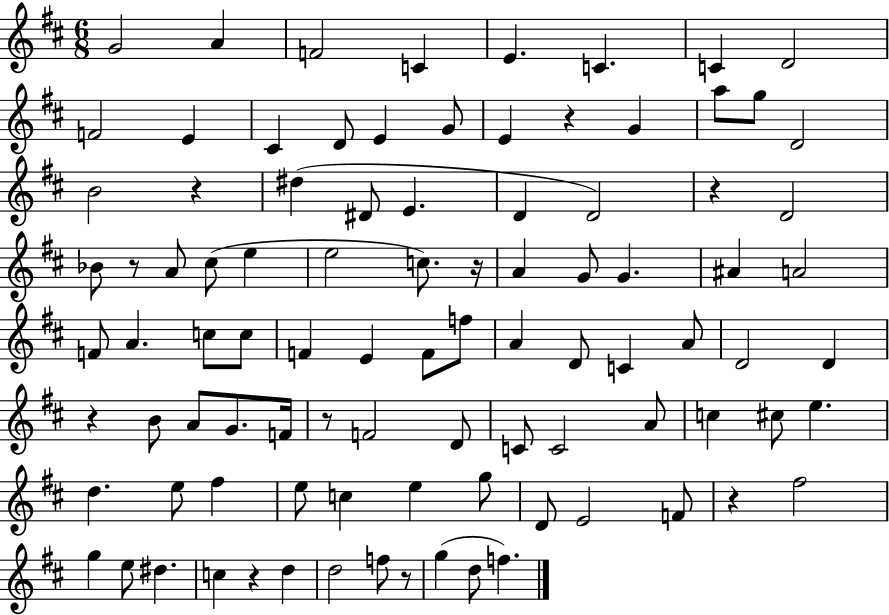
{
  \clef treble
  \numericTimeSignature
  \time 6/8
  \key d \major
  g'2 a'4 | f'2 c'4 | e'4. c'4. | c'4 d'2 | \break f'2 e'4 | cis'4 d'8 e'4 g'8 | e'4 r4 g'4 | a''8 g''8 d'2 | \break b'2 r4 | dis''4( dis'8 e'4. | d'4 d'2) | r4 d'2 | \break bes'8 r8 a'8 cis''8( e''4 | e''2 c''8.) r16 | a'4 g'8 g'4. | ais'4 a'2 | \break f'8 a'4. c''8 c''8 | f'4 e'4 f'8 f''8 | a'4 d'8 c'4 a'8 | d'2 d'4 | \break r4 b'8 a'8 g'8. f'16 | r8 f'2 d'8 | c'8 c'2 a'8 | c''4 cis''8 e''4. | \break d''4. e''8 fis''4 | e''8 c''4 e''4 g''8 | d'8 e'2 f'8 | r4 fis''2 | \break g''4 e''8 dis''4. | c''4 r4 d''4 | d''2 f''8 r8 | g''4( d''8 f''4.) | \break \bar "|."
}